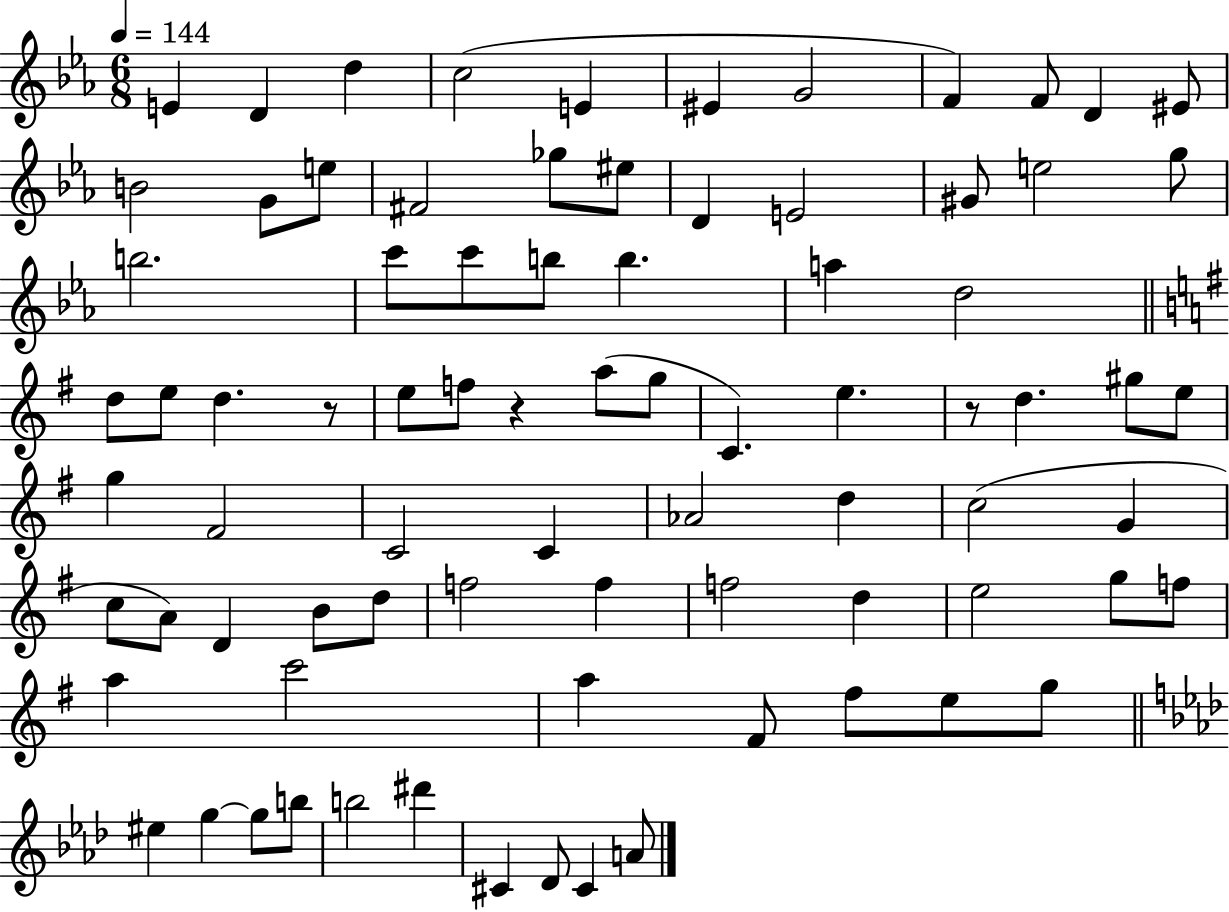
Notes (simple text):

E4/q D4/q D5/q C5/h E4/q E#4/q G4/h F4/q F4/e D4/q E#4/e B4/h G4/e E5/e F#4/h Gb5/e E#5/e D4/q E4/h G#4/e E5/h G5/e B5/h. C6/e C6/e B5/e B5/q. A5/q D5/h D5/e E5/e D5/q. R/e E5/e F5/e R/q A5/e G5/e C4/q. E5/q. R/e D5/q. G#5/e E5/e G5/q F#4/h C4/h C4/q Ab4/h D5/q C5/h G4/q C5/e A4/e D4/q B4/e D5/e F5/h F5/q F5/h D5/q E5/h G5/e F5/e A5/q C6/h A5/q F#4/e F#5/e E5/e G5/e E#5/q G5/q G5/e B5/e B5/h D#6/q C#4/q Db4/e C#4/q A4/e